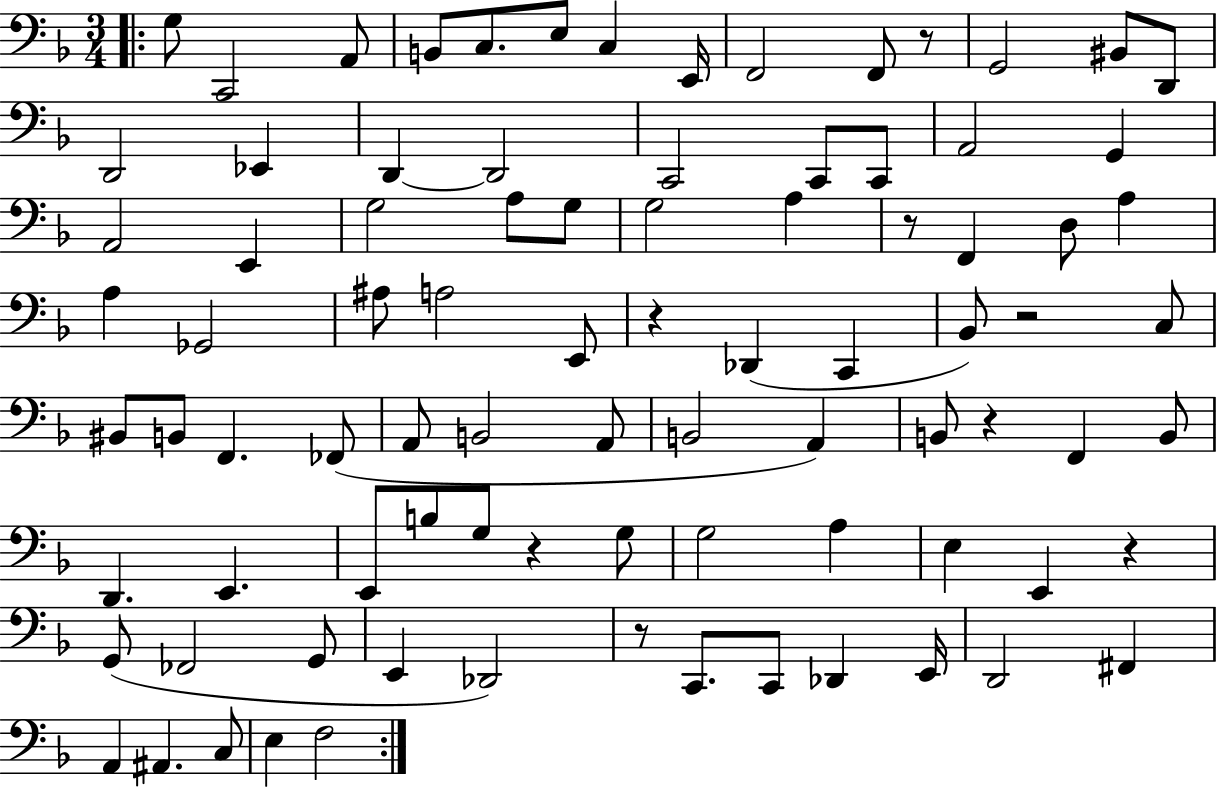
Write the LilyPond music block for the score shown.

{
  \clef bass
  \numericTimeSignature
  \time 3/4
  \key f \major
  \repeat volta 2 { \bar ".|:" g8 c,2 a,8 | b,8 c8. e8 c4 e,16 | f,2 f,8 r8 | g,2 bis,8 d,8 | \break d,2 ees,4 | d,4~ d,2 | c,2 c,8 c,8 | a,2 g,4 | \break a,2 e,4 | g2 a8 g8 | g2 a4 | r8 f,4 d8 a4 | \break a4 ges,2 | ais8 a2 e,8 | r4 des,4( c,4 | bes,8) r2 c8 | \break bis,8 b,8 f,4. fes,8( | a,8 b,2 a,8 | b,2 a,4) | b,8 r4 f,4 b,8 | \break d,4. e,4. | e,8 b8 g8 r4 g8 | g2 a4 | e4 e,4 r4 | \break g,8( fes,2 g,8 | e,4 des,2) | r8 c,8. c,8 des,4 e,16 | d,2 fis,4 | \break a,4 ais,4. c8 | e4 f2 | }
}